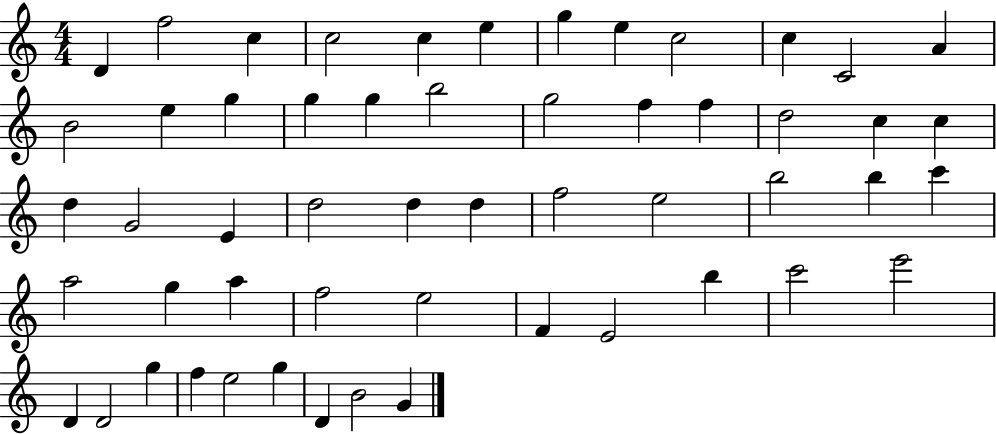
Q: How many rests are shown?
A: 0